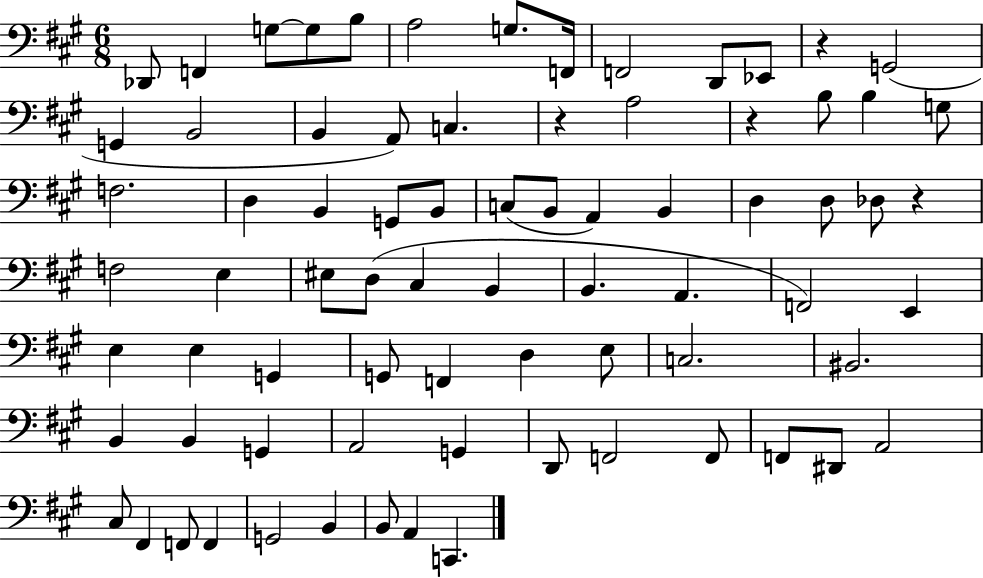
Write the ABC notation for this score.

X:1
T:
M:6/8
L:1/8
K:A clef=bass
_D,, =F,,2 =G,- =G, B, | A,4 =G,3/2 =F,,/2 | =F,,4 D,, _E,, | z2 (=G,,4 |
=G,,2 B,,4 | B,,2 A,,) =C,3 | z2 A,4 | z2 B, B,2 =G, |
=F,6 | D,2 B,,2 =G,, B,, | (=C, B,, A,,2) B,,2 | D,2 D, _D, z2 |
=F,4 E,2 | ^E, (D, C,2 B,,2 | B,,3 A,,3 | =F,,4) E,,2 |
E,2 E,2 =G,,2 | =G,, =F,,2 D,2 E, | =C,6 | ^B,,6 |
B,,2 B,,2 =G,,2 | A,,4 =G,,2 | D,, =F,,4 =F,, | =F,, ^D,, A,,4 |
C, F,,2 =F,, =F,,2 | =G,,4 B,,2 | B,, A,,2 =C,,3 |]